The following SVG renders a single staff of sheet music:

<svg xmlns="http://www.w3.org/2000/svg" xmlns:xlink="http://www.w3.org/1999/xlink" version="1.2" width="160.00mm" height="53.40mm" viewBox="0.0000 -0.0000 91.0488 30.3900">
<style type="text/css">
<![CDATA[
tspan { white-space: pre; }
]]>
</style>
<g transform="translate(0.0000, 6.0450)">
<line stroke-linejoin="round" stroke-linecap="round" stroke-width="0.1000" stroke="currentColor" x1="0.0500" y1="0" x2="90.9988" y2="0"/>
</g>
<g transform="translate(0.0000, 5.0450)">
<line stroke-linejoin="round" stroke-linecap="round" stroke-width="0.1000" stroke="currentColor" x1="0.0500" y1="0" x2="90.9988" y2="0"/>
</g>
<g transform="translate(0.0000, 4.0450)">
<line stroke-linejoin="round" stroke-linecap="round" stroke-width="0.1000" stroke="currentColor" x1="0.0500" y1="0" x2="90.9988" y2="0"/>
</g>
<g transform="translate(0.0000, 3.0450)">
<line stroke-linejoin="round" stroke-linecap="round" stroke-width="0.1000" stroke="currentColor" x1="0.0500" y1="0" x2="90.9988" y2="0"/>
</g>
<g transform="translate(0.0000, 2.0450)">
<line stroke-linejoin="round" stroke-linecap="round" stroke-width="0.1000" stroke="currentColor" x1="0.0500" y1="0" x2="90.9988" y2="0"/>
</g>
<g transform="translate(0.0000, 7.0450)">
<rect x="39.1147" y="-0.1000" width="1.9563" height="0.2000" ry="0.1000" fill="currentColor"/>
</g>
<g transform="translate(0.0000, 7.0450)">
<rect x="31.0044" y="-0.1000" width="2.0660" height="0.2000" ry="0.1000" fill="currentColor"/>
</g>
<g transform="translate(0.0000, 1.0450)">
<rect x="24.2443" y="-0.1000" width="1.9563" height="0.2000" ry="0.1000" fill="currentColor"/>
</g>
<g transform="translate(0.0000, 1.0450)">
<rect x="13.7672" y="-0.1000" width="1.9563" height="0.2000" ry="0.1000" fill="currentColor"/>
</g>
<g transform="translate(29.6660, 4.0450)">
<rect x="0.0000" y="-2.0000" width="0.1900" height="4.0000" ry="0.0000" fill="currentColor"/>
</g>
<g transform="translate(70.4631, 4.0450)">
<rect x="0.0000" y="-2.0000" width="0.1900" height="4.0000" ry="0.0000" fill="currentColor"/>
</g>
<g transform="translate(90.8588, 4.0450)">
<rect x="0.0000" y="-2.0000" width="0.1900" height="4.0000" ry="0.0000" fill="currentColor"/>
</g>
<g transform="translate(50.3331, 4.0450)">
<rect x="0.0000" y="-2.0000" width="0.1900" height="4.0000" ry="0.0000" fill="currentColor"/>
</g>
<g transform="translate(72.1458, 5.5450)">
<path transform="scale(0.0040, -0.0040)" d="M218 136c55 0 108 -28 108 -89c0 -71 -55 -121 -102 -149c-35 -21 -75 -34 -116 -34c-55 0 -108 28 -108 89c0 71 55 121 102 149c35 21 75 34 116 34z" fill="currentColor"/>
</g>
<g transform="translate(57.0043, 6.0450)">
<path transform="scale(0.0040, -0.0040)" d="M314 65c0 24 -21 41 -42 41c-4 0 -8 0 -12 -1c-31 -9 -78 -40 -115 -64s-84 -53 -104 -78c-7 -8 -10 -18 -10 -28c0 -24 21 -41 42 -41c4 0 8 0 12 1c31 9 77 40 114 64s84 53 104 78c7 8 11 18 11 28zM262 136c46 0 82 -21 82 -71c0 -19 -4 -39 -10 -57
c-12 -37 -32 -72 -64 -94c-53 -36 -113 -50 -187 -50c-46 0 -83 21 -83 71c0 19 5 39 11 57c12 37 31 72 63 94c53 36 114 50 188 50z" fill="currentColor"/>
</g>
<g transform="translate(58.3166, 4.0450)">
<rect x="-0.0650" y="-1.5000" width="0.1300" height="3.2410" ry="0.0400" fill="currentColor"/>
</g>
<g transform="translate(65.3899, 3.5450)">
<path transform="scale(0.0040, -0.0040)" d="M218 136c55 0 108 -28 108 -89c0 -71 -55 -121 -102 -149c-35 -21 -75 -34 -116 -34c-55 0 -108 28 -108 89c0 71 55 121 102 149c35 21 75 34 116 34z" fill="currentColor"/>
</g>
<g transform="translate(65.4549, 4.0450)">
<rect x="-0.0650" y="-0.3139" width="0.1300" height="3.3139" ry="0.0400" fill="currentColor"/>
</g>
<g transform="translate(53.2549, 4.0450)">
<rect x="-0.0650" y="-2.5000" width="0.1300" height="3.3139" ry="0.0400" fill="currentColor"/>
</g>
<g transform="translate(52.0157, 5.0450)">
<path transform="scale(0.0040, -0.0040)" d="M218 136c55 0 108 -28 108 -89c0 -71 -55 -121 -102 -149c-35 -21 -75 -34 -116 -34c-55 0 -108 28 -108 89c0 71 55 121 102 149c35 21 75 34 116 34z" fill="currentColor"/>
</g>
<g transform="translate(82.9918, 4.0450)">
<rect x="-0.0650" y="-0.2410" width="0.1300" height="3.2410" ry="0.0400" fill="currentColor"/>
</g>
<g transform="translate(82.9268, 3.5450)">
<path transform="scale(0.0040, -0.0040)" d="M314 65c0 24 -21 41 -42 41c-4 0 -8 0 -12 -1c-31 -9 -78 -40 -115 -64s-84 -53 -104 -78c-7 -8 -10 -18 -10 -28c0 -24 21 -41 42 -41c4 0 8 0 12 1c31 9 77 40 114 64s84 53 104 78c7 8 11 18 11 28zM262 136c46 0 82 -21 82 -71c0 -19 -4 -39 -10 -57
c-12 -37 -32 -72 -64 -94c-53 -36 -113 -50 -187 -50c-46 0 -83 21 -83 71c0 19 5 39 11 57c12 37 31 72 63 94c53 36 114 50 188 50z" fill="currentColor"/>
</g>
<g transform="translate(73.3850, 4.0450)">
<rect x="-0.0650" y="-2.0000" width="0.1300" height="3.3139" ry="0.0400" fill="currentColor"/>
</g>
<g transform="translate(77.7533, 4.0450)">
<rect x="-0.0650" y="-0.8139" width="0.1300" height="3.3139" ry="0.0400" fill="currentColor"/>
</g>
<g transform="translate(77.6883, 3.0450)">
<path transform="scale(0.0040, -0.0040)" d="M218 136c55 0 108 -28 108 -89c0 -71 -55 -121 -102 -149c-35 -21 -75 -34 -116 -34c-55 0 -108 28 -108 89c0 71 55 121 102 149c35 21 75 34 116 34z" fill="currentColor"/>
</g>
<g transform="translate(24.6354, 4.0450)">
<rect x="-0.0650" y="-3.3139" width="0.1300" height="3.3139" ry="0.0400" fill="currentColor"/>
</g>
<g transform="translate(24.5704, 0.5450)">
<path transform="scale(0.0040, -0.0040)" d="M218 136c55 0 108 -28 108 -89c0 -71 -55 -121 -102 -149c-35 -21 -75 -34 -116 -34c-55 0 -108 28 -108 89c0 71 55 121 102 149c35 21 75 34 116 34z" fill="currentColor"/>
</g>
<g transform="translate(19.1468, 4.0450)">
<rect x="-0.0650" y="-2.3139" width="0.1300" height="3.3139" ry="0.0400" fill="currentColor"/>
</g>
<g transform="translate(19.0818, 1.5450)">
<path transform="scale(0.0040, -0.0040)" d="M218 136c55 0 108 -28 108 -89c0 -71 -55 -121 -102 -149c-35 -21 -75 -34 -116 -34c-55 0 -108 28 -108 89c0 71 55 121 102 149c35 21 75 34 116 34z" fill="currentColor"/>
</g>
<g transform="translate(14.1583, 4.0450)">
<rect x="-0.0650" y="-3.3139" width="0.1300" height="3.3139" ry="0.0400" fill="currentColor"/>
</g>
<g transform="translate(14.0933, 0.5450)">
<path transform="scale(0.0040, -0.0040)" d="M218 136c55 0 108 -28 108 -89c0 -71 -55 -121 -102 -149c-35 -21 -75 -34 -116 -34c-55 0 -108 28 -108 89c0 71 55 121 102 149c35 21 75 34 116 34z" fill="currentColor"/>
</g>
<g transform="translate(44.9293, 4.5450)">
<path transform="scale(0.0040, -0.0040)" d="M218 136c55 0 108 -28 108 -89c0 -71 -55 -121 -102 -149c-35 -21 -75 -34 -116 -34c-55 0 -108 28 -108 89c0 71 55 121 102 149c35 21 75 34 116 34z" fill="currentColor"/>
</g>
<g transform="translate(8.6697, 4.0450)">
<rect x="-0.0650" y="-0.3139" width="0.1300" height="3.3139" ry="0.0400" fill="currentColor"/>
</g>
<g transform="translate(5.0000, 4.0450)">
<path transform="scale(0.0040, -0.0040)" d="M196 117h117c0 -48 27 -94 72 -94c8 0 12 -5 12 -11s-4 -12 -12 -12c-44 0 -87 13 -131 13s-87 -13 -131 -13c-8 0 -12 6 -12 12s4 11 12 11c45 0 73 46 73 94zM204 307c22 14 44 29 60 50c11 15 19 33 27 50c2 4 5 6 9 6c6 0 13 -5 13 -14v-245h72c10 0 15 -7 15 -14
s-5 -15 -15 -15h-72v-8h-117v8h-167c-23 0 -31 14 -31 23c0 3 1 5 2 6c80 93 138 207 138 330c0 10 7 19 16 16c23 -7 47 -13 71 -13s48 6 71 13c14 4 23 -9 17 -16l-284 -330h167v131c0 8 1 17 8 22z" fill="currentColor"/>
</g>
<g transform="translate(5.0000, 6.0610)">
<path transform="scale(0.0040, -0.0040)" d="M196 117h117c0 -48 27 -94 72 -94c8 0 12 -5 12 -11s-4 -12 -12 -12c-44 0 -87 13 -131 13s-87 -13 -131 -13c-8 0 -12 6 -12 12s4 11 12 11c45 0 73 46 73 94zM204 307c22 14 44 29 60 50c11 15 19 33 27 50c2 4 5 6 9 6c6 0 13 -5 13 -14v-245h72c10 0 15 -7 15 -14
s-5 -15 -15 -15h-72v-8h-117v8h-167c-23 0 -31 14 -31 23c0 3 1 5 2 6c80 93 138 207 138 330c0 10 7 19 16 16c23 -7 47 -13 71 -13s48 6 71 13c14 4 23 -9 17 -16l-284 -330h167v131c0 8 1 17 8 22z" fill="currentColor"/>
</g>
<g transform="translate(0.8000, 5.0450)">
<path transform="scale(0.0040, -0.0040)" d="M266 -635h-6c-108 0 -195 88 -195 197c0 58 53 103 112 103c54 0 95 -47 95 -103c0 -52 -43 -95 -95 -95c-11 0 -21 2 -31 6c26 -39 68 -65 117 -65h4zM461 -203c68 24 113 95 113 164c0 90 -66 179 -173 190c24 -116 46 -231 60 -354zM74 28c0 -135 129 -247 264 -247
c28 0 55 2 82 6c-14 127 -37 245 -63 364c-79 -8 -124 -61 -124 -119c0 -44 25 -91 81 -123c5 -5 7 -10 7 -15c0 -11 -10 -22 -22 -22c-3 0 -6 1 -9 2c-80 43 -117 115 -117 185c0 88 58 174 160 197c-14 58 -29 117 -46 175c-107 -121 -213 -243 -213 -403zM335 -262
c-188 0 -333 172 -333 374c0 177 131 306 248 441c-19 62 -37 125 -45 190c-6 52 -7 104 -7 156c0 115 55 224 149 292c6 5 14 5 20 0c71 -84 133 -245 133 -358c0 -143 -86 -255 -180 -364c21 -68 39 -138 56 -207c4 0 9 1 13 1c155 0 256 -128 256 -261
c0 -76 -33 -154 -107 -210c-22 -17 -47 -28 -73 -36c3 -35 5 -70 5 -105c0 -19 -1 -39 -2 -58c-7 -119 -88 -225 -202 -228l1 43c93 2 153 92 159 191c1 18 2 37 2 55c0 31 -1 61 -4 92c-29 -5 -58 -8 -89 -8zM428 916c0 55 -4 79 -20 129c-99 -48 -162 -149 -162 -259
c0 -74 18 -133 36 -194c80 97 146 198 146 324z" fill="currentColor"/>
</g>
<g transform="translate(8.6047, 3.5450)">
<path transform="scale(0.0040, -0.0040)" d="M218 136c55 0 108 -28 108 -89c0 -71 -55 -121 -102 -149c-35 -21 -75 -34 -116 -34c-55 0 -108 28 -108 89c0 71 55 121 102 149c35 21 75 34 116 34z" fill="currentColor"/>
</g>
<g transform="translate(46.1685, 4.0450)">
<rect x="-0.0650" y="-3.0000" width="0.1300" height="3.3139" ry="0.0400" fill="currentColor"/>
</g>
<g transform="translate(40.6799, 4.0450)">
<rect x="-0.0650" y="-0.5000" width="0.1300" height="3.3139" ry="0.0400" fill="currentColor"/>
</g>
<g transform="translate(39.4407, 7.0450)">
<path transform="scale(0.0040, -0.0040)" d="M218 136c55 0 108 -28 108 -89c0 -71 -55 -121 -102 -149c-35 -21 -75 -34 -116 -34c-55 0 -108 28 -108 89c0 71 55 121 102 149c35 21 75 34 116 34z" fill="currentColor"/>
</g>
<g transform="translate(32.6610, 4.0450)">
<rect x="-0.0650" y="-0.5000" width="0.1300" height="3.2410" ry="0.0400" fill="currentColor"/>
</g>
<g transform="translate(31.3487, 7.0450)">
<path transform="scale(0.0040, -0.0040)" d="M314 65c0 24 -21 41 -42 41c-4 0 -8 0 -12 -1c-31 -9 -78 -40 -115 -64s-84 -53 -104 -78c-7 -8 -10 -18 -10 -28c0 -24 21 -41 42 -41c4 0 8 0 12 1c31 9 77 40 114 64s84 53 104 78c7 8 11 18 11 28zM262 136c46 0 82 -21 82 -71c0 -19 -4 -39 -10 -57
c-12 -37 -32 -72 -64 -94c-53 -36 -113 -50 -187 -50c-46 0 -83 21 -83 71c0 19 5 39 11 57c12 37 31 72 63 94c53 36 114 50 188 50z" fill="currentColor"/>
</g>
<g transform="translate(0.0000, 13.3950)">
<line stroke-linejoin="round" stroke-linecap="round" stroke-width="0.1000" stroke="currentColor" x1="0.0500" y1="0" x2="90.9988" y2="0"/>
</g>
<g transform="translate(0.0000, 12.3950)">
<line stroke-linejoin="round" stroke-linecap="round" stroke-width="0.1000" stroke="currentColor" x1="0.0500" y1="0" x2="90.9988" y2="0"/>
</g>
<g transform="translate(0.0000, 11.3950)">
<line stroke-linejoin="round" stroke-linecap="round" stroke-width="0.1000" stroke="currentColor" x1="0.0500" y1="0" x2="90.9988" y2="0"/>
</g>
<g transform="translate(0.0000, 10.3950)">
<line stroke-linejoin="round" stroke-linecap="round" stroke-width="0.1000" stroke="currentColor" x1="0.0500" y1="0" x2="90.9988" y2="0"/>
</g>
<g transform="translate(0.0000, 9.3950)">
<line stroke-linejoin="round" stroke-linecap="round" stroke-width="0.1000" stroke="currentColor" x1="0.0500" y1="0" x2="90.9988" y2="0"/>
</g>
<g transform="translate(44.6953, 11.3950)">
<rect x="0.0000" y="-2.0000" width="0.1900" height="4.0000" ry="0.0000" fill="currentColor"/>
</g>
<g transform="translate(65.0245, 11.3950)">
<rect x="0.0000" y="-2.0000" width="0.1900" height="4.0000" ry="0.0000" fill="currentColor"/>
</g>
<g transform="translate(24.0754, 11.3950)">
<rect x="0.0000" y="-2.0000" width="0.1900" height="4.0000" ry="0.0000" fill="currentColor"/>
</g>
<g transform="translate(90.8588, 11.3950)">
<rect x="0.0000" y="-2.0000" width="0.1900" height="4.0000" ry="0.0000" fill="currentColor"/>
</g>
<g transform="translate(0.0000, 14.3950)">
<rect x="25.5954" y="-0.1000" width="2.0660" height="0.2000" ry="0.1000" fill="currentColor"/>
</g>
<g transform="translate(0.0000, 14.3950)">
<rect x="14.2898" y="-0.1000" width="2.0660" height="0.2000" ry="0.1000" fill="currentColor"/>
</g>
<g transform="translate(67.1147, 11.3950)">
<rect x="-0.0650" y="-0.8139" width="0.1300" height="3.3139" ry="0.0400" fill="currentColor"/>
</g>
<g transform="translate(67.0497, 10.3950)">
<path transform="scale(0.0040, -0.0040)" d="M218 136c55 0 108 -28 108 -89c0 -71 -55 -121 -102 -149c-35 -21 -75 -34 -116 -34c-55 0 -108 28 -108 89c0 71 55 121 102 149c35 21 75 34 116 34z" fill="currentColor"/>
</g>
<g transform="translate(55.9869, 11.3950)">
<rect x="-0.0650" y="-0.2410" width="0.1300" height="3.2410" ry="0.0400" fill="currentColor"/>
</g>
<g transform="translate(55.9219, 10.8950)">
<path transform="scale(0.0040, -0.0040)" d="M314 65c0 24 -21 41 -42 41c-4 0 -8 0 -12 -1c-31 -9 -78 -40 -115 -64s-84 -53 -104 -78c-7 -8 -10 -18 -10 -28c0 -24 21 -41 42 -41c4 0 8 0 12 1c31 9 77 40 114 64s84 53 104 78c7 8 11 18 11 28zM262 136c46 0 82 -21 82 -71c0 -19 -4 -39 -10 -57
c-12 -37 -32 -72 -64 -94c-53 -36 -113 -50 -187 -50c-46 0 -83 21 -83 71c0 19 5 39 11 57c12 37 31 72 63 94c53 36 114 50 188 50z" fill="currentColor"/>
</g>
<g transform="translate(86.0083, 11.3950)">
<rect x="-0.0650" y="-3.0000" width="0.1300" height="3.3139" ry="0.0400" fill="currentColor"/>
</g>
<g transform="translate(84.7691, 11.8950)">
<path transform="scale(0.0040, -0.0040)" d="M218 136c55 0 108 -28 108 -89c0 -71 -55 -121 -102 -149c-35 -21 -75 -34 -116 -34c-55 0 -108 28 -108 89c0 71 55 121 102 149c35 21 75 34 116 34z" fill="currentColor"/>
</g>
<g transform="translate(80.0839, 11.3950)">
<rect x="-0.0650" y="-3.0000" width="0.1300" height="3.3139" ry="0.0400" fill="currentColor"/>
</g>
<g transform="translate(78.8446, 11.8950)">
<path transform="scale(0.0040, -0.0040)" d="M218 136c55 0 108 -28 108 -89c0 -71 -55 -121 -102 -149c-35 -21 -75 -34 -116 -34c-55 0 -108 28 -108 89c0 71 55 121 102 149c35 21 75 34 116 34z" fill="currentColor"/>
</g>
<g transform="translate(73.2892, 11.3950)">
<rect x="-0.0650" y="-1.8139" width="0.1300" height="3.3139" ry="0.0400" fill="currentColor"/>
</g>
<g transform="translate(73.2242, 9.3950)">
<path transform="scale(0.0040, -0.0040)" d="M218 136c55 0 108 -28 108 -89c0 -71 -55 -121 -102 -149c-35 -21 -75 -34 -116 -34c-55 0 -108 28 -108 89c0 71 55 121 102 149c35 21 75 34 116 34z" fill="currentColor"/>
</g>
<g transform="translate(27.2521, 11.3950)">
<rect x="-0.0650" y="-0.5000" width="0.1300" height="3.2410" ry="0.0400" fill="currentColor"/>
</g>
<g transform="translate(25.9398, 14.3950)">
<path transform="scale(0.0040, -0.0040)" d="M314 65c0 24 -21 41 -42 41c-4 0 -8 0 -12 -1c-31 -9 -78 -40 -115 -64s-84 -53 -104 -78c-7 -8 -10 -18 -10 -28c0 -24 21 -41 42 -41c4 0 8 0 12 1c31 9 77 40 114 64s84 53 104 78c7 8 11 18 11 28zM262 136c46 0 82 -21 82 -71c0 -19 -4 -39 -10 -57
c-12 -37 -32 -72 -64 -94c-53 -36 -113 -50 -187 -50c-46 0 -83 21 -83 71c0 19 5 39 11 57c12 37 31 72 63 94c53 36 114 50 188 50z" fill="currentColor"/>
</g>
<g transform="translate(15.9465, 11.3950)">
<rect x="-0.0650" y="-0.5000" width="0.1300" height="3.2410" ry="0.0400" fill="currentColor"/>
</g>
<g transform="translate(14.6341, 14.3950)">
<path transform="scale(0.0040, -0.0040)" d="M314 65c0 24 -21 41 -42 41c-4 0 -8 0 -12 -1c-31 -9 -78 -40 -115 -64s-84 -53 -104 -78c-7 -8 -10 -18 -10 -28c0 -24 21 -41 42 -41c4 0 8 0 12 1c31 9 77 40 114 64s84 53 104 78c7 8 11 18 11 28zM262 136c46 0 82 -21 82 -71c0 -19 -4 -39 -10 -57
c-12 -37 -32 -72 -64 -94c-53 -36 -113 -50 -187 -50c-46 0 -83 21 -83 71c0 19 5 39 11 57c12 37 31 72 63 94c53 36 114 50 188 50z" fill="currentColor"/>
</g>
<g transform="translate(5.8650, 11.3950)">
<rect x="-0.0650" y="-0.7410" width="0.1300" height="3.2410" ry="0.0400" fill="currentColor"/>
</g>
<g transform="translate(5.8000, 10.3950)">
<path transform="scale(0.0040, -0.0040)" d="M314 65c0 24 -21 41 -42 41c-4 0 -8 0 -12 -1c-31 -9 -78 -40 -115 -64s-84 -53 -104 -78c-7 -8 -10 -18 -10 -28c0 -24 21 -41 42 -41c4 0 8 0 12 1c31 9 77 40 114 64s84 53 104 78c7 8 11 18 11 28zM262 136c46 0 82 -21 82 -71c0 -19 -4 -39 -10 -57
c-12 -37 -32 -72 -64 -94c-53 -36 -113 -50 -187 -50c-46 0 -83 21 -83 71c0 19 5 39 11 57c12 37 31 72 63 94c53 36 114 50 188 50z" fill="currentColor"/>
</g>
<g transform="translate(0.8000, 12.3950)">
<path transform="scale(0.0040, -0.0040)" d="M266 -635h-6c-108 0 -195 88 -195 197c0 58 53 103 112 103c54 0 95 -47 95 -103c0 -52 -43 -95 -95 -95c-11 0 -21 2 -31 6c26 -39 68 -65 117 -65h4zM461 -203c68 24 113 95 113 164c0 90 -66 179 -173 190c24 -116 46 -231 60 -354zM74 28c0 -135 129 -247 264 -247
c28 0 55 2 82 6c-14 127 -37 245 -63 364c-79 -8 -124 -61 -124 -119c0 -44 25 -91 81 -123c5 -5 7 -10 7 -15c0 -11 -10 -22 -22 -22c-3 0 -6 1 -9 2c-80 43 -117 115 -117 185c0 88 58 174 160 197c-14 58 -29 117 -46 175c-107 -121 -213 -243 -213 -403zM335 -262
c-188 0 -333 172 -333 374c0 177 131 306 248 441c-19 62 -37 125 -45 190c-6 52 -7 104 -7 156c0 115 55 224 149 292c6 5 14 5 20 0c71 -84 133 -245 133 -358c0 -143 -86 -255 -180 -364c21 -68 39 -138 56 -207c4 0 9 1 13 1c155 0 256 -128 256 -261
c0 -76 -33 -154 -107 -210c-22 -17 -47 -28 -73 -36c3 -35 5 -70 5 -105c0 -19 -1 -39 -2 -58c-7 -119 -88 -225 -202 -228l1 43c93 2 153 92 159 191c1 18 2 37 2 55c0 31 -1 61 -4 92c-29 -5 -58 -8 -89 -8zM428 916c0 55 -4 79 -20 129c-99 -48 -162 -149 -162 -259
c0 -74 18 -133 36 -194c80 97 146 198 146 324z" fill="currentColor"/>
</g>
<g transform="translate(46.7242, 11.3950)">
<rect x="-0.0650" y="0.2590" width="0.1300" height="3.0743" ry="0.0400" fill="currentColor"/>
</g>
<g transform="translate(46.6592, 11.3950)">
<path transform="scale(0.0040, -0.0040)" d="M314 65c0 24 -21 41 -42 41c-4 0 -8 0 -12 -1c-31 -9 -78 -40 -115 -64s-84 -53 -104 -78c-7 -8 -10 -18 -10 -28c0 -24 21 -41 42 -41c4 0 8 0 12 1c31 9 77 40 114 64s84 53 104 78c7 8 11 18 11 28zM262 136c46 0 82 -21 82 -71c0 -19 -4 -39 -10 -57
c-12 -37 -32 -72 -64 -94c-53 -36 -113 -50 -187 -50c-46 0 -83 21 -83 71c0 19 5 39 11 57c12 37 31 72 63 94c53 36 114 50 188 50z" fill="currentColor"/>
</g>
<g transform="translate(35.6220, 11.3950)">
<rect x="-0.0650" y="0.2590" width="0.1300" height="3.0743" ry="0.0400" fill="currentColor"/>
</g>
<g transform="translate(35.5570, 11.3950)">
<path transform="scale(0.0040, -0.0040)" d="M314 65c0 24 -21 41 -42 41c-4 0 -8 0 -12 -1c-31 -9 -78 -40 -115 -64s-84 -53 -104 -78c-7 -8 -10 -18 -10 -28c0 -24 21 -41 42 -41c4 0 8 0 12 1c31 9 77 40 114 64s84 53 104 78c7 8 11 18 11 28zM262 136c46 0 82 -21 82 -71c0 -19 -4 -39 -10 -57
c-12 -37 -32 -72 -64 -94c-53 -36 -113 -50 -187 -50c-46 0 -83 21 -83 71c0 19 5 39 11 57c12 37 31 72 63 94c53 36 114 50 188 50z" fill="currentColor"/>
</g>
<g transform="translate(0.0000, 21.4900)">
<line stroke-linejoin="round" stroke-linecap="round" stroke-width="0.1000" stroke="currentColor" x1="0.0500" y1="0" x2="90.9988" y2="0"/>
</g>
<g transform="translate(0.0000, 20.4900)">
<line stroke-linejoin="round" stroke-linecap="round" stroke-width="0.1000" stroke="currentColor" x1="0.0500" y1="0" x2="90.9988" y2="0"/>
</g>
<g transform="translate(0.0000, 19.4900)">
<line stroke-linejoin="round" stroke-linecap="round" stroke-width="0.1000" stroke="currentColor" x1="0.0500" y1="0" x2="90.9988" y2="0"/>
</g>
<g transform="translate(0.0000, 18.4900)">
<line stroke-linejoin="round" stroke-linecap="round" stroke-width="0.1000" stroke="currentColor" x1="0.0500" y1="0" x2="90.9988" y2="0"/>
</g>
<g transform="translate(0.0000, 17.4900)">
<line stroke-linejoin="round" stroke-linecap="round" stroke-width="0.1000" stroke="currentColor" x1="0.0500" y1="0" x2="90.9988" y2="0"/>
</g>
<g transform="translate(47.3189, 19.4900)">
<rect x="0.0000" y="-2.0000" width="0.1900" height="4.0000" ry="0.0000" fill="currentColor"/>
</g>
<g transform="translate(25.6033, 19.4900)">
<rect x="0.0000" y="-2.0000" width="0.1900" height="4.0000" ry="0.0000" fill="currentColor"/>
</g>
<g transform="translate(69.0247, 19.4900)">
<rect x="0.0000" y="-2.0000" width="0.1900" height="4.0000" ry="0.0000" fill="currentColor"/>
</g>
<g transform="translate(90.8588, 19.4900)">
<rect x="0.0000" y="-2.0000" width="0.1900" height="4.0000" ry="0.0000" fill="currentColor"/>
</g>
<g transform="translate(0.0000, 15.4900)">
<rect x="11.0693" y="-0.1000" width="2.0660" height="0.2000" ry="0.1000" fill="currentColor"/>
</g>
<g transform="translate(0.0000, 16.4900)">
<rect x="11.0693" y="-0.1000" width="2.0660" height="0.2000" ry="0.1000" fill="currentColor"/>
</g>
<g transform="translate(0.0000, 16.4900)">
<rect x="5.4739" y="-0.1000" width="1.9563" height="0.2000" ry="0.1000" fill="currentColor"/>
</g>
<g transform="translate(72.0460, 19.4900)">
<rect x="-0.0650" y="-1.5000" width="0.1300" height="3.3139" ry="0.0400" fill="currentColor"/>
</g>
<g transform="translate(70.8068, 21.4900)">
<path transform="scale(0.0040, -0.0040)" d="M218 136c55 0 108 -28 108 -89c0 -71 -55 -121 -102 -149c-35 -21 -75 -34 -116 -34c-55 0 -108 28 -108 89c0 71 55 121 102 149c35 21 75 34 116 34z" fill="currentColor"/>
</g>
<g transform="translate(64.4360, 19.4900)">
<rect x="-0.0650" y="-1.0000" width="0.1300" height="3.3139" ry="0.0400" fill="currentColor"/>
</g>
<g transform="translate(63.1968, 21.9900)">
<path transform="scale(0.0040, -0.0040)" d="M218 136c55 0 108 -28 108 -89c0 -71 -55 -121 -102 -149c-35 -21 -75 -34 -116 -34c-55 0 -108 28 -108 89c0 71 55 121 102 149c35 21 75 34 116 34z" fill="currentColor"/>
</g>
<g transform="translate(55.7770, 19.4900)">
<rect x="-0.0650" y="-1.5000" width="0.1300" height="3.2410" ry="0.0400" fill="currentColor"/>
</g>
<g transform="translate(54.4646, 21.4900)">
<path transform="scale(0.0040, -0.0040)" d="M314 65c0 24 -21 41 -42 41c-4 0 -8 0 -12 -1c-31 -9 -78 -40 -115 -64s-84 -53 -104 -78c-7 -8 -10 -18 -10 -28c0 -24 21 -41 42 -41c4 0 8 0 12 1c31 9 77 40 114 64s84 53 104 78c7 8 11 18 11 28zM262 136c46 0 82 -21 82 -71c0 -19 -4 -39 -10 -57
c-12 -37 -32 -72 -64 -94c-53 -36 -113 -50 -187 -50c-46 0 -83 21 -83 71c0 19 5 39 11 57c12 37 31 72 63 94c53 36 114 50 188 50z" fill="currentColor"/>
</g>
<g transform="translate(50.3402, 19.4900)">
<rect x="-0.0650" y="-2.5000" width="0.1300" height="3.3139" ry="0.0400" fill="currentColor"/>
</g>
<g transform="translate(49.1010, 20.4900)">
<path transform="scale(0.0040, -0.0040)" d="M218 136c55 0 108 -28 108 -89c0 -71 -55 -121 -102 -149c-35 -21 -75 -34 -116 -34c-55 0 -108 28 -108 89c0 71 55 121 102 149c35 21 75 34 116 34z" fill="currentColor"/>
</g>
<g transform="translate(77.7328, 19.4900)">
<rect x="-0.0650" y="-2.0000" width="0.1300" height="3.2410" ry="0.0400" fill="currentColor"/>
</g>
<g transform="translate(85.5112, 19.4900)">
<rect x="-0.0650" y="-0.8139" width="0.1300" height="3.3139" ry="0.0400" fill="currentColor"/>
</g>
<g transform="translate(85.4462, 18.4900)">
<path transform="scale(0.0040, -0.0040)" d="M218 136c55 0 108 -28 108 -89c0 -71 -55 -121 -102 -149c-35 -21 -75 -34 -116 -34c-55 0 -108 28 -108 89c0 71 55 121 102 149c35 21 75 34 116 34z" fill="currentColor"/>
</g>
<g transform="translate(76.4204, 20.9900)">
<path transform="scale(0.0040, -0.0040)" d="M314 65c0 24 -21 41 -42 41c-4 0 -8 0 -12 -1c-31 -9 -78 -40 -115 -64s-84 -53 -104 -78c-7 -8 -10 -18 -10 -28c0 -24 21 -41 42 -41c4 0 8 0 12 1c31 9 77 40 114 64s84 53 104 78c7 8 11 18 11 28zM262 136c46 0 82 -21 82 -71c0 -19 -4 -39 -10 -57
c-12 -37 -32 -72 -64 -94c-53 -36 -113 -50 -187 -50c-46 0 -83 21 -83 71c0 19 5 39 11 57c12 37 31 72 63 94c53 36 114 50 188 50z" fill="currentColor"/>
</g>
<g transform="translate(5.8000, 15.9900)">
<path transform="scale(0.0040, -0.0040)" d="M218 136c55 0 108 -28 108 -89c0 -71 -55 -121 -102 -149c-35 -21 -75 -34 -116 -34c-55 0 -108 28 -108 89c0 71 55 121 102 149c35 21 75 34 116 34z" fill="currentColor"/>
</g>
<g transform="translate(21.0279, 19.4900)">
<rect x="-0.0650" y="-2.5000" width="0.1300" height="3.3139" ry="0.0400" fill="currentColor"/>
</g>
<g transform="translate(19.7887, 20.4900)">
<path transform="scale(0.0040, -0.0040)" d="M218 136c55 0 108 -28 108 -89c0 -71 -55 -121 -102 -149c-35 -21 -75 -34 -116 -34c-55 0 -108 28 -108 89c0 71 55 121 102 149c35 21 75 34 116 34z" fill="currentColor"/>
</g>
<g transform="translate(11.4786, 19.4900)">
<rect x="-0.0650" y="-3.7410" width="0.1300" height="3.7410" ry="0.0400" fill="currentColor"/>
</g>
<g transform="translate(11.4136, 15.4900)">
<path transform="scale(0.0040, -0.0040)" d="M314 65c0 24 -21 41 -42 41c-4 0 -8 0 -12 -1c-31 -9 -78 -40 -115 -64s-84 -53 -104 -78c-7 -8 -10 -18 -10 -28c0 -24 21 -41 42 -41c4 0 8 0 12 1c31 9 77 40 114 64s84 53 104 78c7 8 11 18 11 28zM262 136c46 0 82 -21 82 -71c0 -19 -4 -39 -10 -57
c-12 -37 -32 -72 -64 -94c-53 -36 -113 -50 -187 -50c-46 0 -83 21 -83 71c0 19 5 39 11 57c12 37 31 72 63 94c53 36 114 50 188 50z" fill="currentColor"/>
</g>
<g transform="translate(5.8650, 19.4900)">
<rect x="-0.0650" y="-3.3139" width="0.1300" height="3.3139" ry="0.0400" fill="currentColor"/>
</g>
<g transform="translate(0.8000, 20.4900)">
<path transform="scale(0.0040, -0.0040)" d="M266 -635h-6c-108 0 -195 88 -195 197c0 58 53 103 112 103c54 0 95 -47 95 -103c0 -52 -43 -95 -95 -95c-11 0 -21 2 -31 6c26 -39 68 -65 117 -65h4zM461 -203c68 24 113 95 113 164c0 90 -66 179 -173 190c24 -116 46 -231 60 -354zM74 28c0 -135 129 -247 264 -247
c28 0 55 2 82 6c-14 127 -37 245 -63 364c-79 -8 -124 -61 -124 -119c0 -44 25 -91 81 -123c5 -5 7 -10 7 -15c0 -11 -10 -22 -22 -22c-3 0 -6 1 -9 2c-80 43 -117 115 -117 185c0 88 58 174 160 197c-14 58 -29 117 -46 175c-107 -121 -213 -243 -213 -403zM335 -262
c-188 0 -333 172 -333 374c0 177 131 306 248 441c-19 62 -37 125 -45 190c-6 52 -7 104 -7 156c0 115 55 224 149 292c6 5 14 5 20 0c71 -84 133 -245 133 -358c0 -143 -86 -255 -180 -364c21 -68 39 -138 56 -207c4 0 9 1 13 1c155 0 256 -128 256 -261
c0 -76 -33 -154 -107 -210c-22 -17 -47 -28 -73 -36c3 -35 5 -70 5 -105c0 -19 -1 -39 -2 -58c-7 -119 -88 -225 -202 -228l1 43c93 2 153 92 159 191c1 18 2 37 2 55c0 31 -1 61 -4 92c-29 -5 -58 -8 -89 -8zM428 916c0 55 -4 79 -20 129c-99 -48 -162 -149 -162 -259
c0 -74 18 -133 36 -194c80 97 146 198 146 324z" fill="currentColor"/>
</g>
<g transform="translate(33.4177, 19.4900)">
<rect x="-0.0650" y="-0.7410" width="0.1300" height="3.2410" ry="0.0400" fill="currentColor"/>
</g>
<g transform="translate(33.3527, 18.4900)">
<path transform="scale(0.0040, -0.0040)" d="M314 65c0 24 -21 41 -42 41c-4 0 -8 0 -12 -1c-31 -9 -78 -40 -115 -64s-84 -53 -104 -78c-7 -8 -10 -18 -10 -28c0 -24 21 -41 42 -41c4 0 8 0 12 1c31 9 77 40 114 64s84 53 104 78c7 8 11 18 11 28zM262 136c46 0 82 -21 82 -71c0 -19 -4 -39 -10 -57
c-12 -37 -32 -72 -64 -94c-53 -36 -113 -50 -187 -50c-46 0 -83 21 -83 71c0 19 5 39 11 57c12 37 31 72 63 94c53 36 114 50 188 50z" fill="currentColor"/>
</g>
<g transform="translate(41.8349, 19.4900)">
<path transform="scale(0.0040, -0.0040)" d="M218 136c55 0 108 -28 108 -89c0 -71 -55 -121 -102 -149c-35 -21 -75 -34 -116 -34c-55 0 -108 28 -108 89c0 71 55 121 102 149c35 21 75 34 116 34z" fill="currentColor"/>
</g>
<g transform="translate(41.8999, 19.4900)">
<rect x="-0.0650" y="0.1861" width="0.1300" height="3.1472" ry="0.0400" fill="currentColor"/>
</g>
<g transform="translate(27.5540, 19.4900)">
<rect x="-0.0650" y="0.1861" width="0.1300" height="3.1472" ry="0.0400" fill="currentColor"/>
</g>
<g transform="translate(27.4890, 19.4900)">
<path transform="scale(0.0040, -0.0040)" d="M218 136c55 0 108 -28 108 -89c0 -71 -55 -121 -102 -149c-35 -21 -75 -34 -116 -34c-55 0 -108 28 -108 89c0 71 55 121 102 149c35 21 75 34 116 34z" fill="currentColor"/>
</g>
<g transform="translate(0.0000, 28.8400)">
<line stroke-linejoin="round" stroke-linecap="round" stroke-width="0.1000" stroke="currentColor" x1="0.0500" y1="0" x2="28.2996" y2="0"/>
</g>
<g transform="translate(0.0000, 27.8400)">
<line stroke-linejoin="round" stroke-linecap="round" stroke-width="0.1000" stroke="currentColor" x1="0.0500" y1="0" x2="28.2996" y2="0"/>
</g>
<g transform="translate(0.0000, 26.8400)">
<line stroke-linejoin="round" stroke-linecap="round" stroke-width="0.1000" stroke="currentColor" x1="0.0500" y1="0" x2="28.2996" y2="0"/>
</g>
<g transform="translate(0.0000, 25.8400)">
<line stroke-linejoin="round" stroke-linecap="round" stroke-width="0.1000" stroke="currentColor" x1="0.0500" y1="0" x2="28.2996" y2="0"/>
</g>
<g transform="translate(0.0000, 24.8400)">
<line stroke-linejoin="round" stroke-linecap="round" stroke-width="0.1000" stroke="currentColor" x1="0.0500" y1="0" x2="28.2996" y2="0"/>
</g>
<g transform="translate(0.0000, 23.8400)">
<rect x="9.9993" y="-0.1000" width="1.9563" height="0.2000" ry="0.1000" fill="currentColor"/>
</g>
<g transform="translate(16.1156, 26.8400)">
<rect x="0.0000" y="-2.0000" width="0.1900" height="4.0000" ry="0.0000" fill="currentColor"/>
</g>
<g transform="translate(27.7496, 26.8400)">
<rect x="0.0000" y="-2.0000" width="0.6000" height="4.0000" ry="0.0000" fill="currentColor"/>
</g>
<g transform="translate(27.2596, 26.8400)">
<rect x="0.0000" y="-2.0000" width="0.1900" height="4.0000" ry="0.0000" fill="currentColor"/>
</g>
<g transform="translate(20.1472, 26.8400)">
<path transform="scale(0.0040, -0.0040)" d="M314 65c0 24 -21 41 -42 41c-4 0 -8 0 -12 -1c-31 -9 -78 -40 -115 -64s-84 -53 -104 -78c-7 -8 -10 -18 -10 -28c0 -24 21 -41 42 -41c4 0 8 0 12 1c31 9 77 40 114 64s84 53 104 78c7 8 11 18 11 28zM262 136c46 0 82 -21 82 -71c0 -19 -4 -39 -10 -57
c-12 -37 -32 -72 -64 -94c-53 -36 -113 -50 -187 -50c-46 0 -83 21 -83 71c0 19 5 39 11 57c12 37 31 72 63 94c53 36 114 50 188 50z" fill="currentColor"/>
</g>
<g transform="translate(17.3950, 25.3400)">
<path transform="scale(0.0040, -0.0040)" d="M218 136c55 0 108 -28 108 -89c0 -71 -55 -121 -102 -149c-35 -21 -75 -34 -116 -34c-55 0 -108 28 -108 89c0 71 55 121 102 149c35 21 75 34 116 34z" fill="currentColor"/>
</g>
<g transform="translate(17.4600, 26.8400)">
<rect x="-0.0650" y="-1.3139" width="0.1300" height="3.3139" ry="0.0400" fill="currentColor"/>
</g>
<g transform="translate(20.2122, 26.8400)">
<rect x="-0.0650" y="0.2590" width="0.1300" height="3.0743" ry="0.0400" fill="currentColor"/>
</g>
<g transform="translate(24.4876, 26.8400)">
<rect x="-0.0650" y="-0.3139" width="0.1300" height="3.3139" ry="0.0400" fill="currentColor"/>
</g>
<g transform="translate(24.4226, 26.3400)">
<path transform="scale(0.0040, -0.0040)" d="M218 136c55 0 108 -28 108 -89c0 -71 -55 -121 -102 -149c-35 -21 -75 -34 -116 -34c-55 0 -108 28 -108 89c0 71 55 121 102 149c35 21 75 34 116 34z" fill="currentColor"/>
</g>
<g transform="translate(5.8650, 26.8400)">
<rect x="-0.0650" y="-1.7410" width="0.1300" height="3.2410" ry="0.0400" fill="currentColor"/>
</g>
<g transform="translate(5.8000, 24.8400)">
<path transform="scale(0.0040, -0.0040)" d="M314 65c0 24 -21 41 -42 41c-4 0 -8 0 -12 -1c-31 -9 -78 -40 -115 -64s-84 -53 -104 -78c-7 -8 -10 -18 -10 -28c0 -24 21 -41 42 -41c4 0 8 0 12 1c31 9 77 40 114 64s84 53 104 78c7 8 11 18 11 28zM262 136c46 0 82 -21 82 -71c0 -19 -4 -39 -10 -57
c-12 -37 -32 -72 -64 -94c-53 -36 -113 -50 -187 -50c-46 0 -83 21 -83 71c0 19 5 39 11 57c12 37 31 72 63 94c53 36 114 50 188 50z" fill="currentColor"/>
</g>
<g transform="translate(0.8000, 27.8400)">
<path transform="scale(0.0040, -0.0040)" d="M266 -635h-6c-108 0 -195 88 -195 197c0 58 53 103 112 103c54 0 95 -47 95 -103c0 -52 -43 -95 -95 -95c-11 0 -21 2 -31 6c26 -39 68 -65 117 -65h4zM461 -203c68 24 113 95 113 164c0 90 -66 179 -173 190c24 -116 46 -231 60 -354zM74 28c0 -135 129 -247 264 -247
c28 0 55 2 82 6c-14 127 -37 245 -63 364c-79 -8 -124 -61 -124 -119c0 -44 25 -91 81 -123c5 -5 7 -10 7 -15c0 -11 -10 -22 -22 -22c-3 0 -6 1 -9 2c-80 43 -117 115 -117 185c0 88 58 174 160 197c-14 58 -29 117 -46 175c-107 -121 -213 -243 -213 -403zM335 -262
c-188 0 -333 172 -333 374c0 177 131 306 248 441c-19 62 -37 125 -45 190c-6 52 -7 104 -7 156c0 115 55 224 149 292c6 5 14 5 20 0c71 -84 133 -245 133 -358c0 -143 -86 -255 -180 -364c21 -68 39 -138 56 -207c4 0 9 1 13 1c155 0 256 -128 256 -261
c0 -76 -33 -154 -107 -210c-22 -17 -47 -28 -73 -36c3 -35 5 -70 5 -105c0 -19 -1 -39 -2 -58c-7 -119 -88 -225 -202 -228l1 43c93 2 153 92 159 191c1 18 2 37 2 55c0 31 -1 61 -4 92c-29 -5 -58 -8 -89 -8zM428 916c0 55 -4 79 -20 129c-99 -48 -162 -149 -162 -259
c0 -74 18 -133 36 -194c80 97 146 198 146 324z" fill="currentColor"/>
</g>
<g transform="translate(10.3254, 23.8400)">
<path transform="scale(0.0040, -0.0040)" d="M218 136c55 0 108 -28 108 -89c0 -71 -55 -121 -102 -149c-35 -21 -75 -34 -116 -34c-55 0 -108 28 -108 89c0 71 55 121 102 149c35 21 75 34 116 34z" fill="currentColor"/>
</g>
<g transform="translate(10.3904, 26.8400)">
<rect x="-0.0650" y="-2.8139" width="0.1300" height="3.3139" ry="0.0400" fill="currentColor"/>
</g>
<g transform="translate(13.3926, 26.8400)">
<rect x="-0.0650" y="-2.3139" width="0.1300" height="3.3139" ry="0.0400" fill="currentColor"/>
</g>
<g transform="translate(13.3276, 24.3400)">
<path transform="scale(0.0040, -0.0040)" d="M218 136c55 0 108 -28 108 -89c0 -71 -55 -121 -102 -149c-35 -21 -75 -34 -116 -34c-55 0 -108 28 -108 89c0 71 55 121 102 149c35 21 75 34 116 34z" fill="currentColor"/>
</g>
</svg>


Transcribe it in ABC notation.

X:1
T:
M:4/4
L:1/8
K:C
c2 b2 g2 b2 | C4 C2 A2 | G2 E4 c2 | F2 d2 c4 |
d4 C4 | C4 B4 | B4 c4 | d2 f2 A2 A2 |
b2 c'4 G2 | B2 d4 B2 | G2 E4 D2 | E2 F4 d2 |
f4 a2 g2 | e2 B4 c2 |]